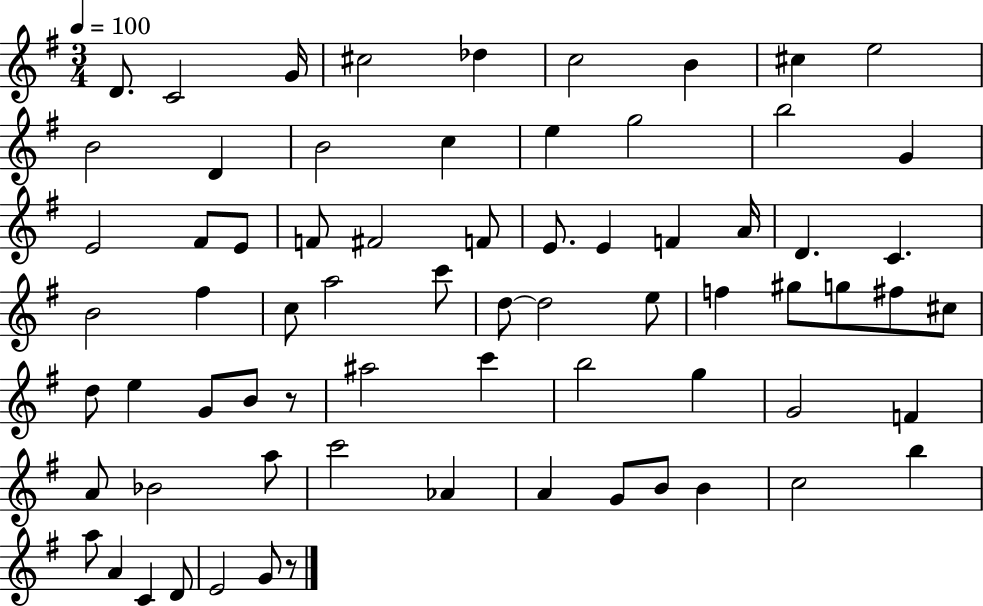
X:1
T:
M:3/4
L:1/8
Q:1/4=100
K:G
D3/2 C4 G/2 | ^c4 _d2 | c4 B2 | ^c2 e4 |
B4 D2 | B4 c2 | e2 g4 | b4 G2 |
E4 F E | =F ^F4 =F | E3/2 E2 =F2 A/2 | D3 C3 |
B4 f2 | c a4 c' | d- d4 e | =f2 ^g =g ^f ^c |
d e2 G B z | ^a4 c'2 | b4 g2 | G4 =F2 |
A _B4 a | c'4 _A2 | A2 G B B2 | c4 b2 |
a A2 C2 D | E4 G z |]